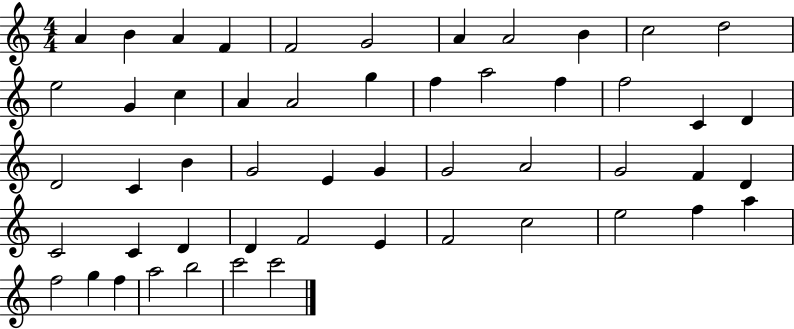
{
  \clef treble
  \numericTimeSignature
  \time 4/4
  \key c \major
  a'4 b'4 a'4 f'4 | f'2 g'2 | a'4 a'2 b'4 | c''2 d''2 | \break e''2 g'4 c''4 | a'4 a'2 g''4 | f''4 a''2 f''4 | f''2 c'4 d'4 | \break d'2 c'4 b'4 | g'2 e'4 g'4 | g'2 a'2 | g'2 f'4 d'4 | \break c'2 c'4 d'4 | d'4 f'2 e'4 | f'2 c''2 | e''2 f''4 a''4 | \break f''2 g''4 f''4 | a''2 b''2 | c'''2 c'''2 | \bar "|."
}